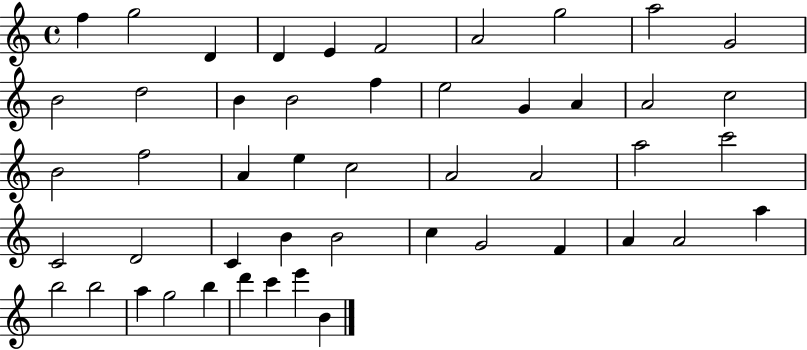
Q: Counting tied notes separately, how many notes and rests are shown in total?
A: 49